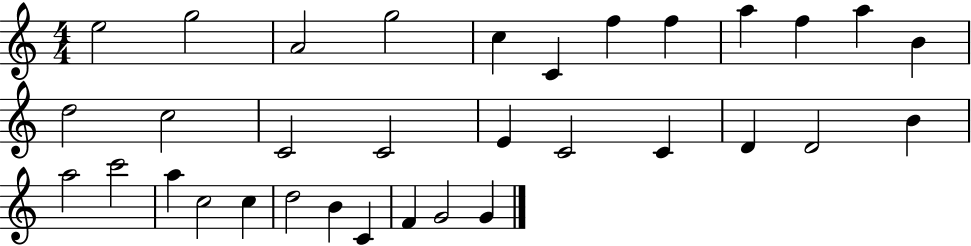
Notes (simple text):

E5/h G5/h A4/h G5/h C5/q C4/q F5/q F5/q A5/q F5/q A5/q B4/q D5/h C5/h C4/h C4/h E4/q C4/h C4/q D4/q D4/h B4/q A5/h C6/h A5/q C5/h C5/q D5/h B4/q C4/q F4/q G4/h G4/q